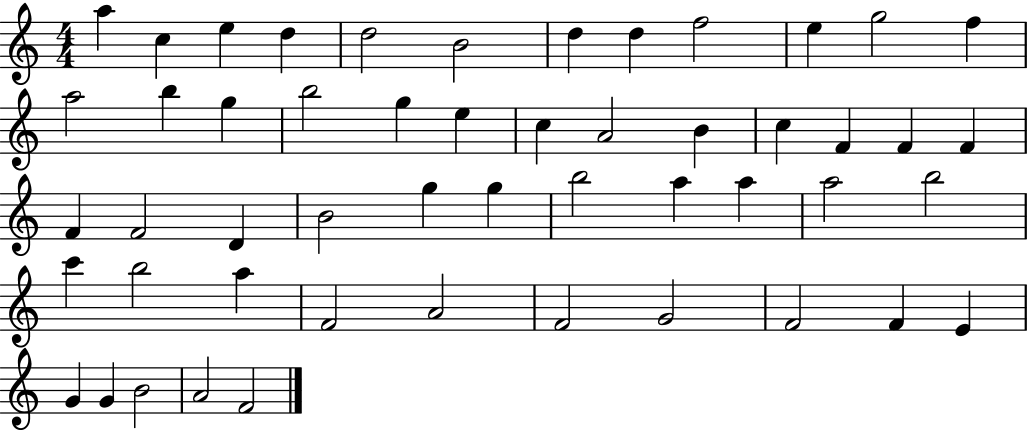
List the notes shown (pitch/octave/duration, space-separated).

A5/q C5/q E5/q D5/q D5/h B4/h D5/q D5/q F5/h E5/q G5/h F5/q A5/h B5/q G5/q B5/h G5/q E5/q C5/q A4/h B4/q C5/q F4/q F4/q F4/q F4/q F4/h D4/q B4/h G5/q G5/q B5/h A5/q A5/q A5/h B5/h C6/q B5/h A5/q F4/h A4/h F4/h G4/h F4/h F4/q E4/q G4/q G4/q B4/h A4/h F4/h